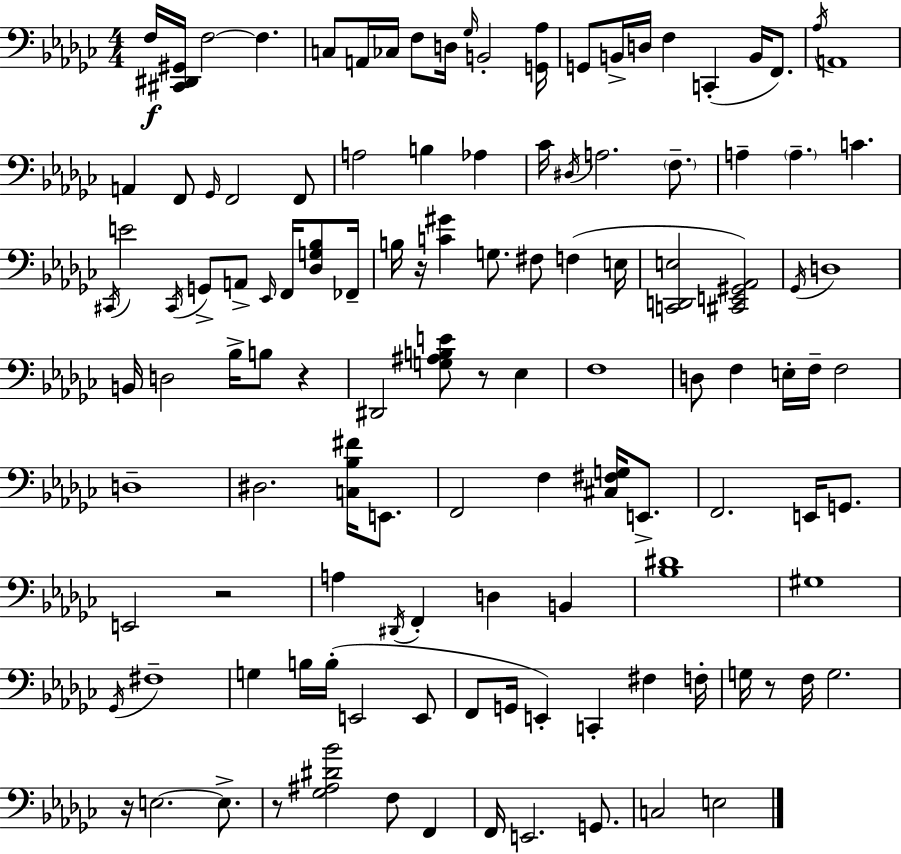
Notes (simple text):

F3/s [C#2,D#2,G#2]/s F3/h F3/q. C3/e A2/s Cb3/s F3/e D3/s {Gb3/s} B2/h [G2,Ab3]/s G2/e B2/s D3/s F3/q C2/q B2/s F2/e. {Ab3/s} A2/w A2/q F2/e {Gb2/s} F2/h F2/e A3/h B3/q Ab3/q Cb4/s {D#3/s} A3/h. F3/e. A3/q A3/q. C4/q. {C#2/s} E4/h {C#2/s} G2/e A2/e {Eb2/s} F2/s [Db3,G3,Bb3]/e Fb2/s B3/s R/s [C4,G#4]/q G3/e. F#3/e F3/q E3/s [C2,D2,E3]/h [C#2,E2,G#2,Ab2]/h {Gb2/s} D3/w B2/s D3/h Bb3/s B3/e R/q D#2/h [G3,A#3,B3,E4]/e R/e Eb3/q F3/w D3/e F3/q E3/s F3/s F3/h D3/w D#3/h. [C3,Bb3,F#4]/s E2/e. F2/h F3/q [C#3,F#3,G3]/s E2/e. F2/h. E2/s G2/e. E2/h R/h A3/q {D#2/s} F2/q D3/q B2/q [Bb3,D#4]/w G#3/w {Gb2/s} F#3/w G3/q B3/s B3/s E2/h E2/e F2/e G2/s E2/q C2/q F#3/q F3/s G3/s R/e F3/s G3/h. R/s E3/h. E3/e. R/e [Gb3,A#3,D#4,Bb4]/h F3/e F2/q F2/s E2/h. G2/e. C3/h E3/h